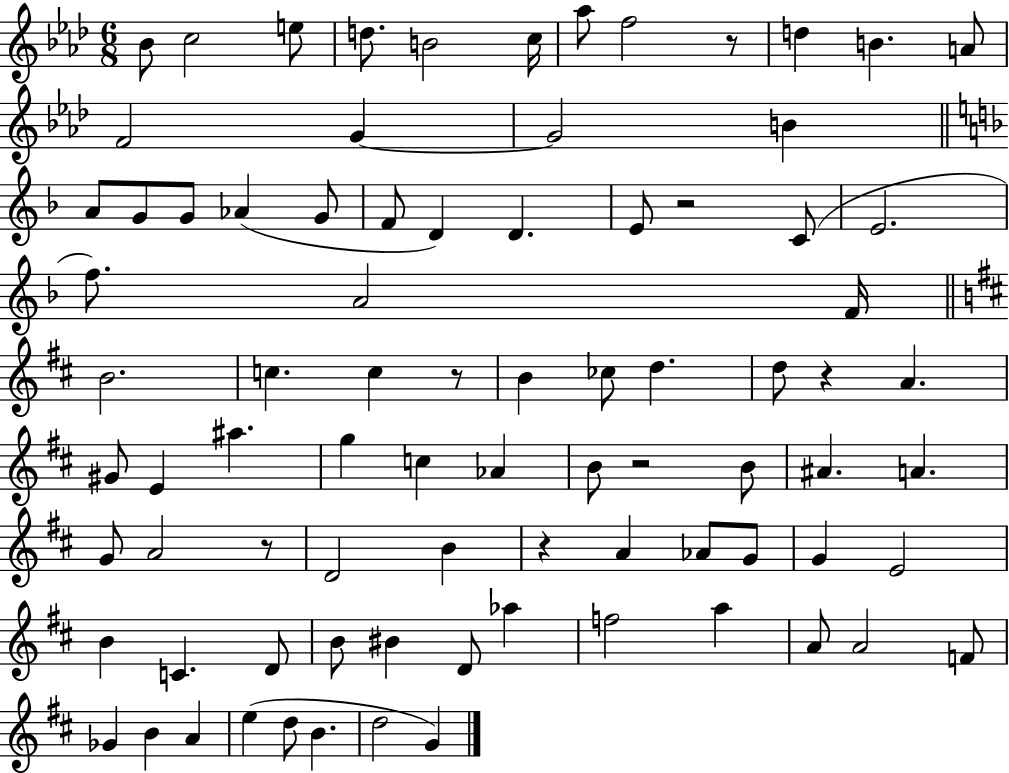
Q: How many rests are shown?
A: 7